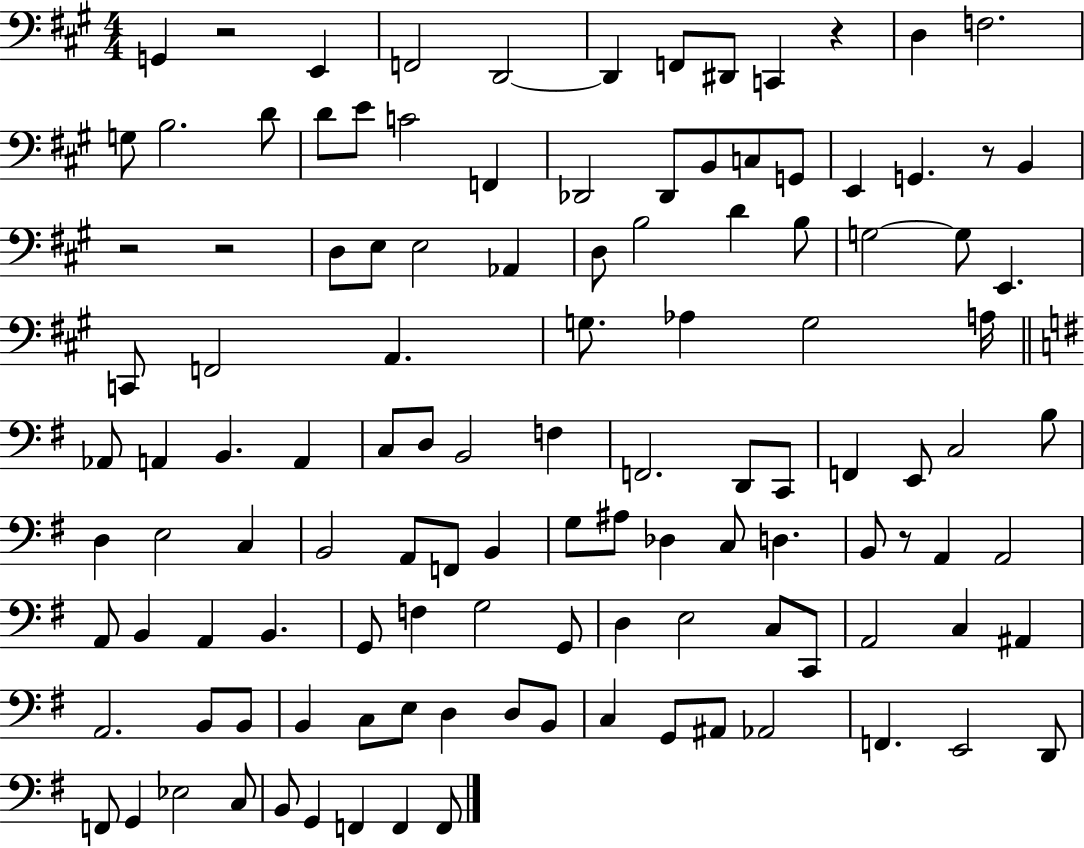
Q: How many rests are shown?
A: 6